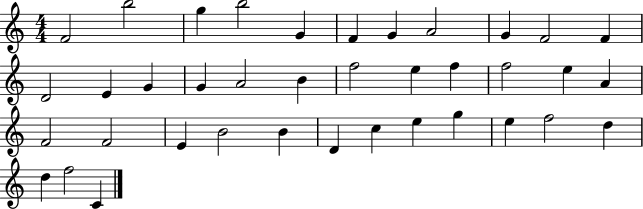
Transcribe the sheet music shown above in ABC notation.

X:1
T:
M:4/4
L:1/8
K:C
F4 b4 | g2 b4 G2 | F2 G2 A4 | G2 F4 F2 |
D4 E2 G2 | G2 A4 B2 | f4 e2 f2 | f4 e2 A2 |
F4 F4 | E2 B4 B2 | D2 c2 e2 g2 | e2 f4 d2 |
d2 f4 C2 |]